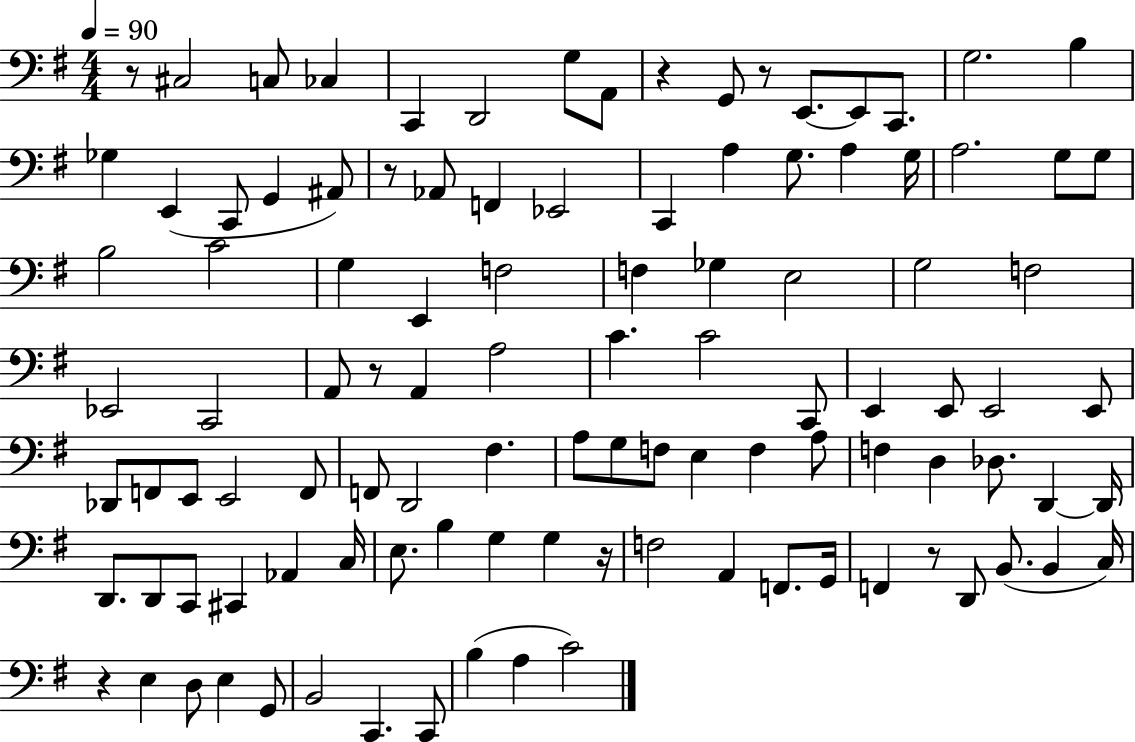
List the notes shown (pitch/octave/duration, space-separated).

R/e C#3/h C3/e Cb3/q C2/q D2/h G3/e A2/e R/q G2/e R/e E2/e. E2/e C2/e. G3/h. B3/q Gb3/q E2/q C2/e G2/q A#2/e R/e Ab2/e F2/q Eb2/h C2/q A3/q G3/e. A3/q G3/s A3/h. G3/e G3/e B3/h C4/h G3/q E2/q F3/h F3/q Gb3/q E3/h G3/h F3/h Eb2/h C2/h A2/e R/e A2/q A3/h C4/q. C4/h C2/e E2/q E2/e E2/h E2/e Db2/e F2/e E2/e E2/h F2/e F2/e D2/h F#3/q. A3/e G3/e F3/e E3/q F3/q A3/e F3/q D3/q Db3/e. D2/q D2/s D2/e. D2/e C2/e C#2/q Ab2/q C3/s E3/e. B3/q G3/q G3/q R/s F3/h A2/q F2/e. G2/s F2/q R/e D2/e B2/e. B2/q C3/s R/q E3/q D3/e E3/q G2/e B2/h C2/q. C2/e B3/q A3/q C4/h